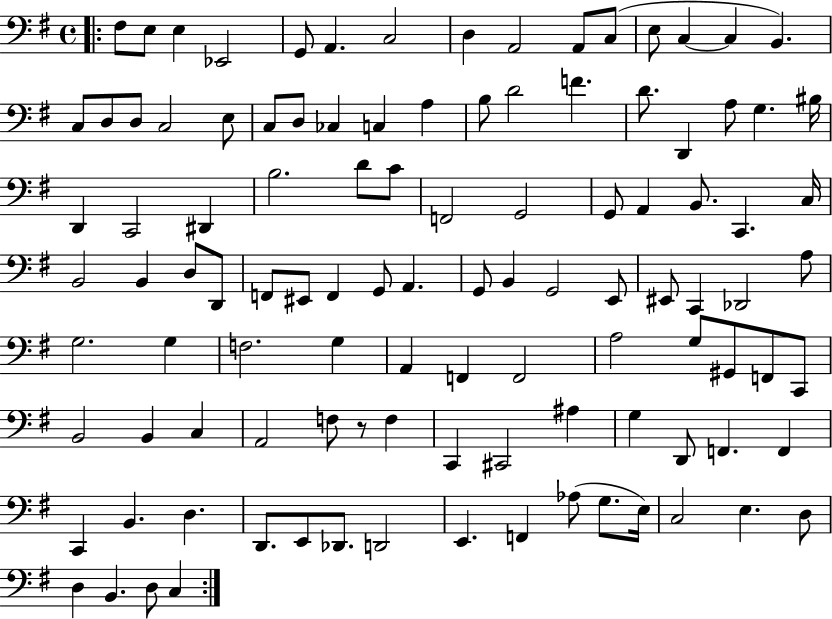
F#3/e E3/e E3/q Eb2/h G2/e A2/q. C3/h D3/q A2/h A2/e C3/e E3/e C3/q C3/q B2/q. C3/e D3/e D3/e C3/h E3/e C3/e D3/e Cb3/q C3/q A3/q B3/e D4/h F4/q. D4/e. D2/q A3/e G3/q. B#3/s D2/q C2/h D#2/q B3/h. D4/e C4/e F2/h G2/h G2/e A2/q B2/e. C2/q. C3/s B2/h B2/q D3/e D2/e F2/e E#2/e F2/q G2/e A2/q. G2/e B2/q G2/h E2/e E#2/e C2/q Db2/h A3/e G3/h. G3/q F3/h. G3/q A2/q F2/q F2/h A3/h G3/e G#2/e F2/e C2/e B2/h B2/q C3/q A2/h F3/e R/e F3/q C2/q C#2/h A#3/q G3/q D2/e F2/q. F2/q C2/q B2/q. D3/q. D2/e. E2/e Db2/e. D2/h E2/q. F2/q Ab3/e G3/e. E3/s C3/h E3/q. D3/e D3/q B2/q. D3/e C3/q